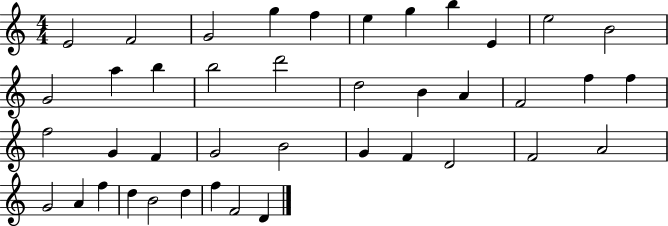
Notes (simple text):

E4/h F4/h G4/h G5/q F5/q E5/q G5/q B5/q E4/q E5/h B4/h G4/h A5/q B5/q B5/h D6/h D5/h B4/q A4/q F4/h F5/q F5/q F5/h G4/q F4/q G4/h B4/h G4/q F4/q D4/h F4/h A4/h G4/h A4/q F5/q D5/q B4/h D5/q F5/q F4/h D4/q